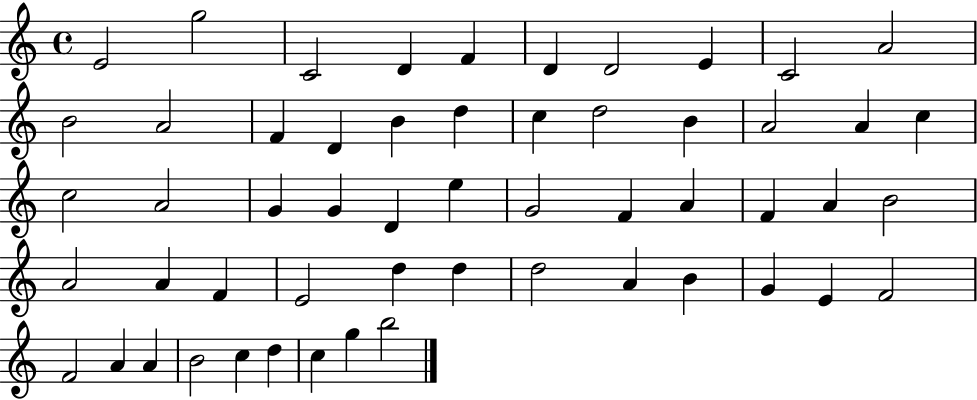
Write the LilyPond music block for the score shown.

{
  \clef treble
  \time 4/4
  \defaultTimeSignature
  \key c \major
  e'2 g''2 | c'2 d'4 f'4 | d'4 d'2 e'4 | c'2 a'2 | \break b'2 a'2 | f'4 d'4 b'4 d''4 | c''4 d''2 b'4 | a'2 a'4 c''4 | \break c''2 a'2 | g'4 g'4 d'4 e''4 | g'2 f'4 a'4 | f'4 a'4 b'2 | \break a'2 a'4 f'4 | e'2 d''4 d''4 | d''2 a'4 b'4 | g'4 e'4 f'2 | \break f'2 a'4 a'4 | b'2 c''4 d''4 | c''4 g''4 b''2 | \bar "|."
}